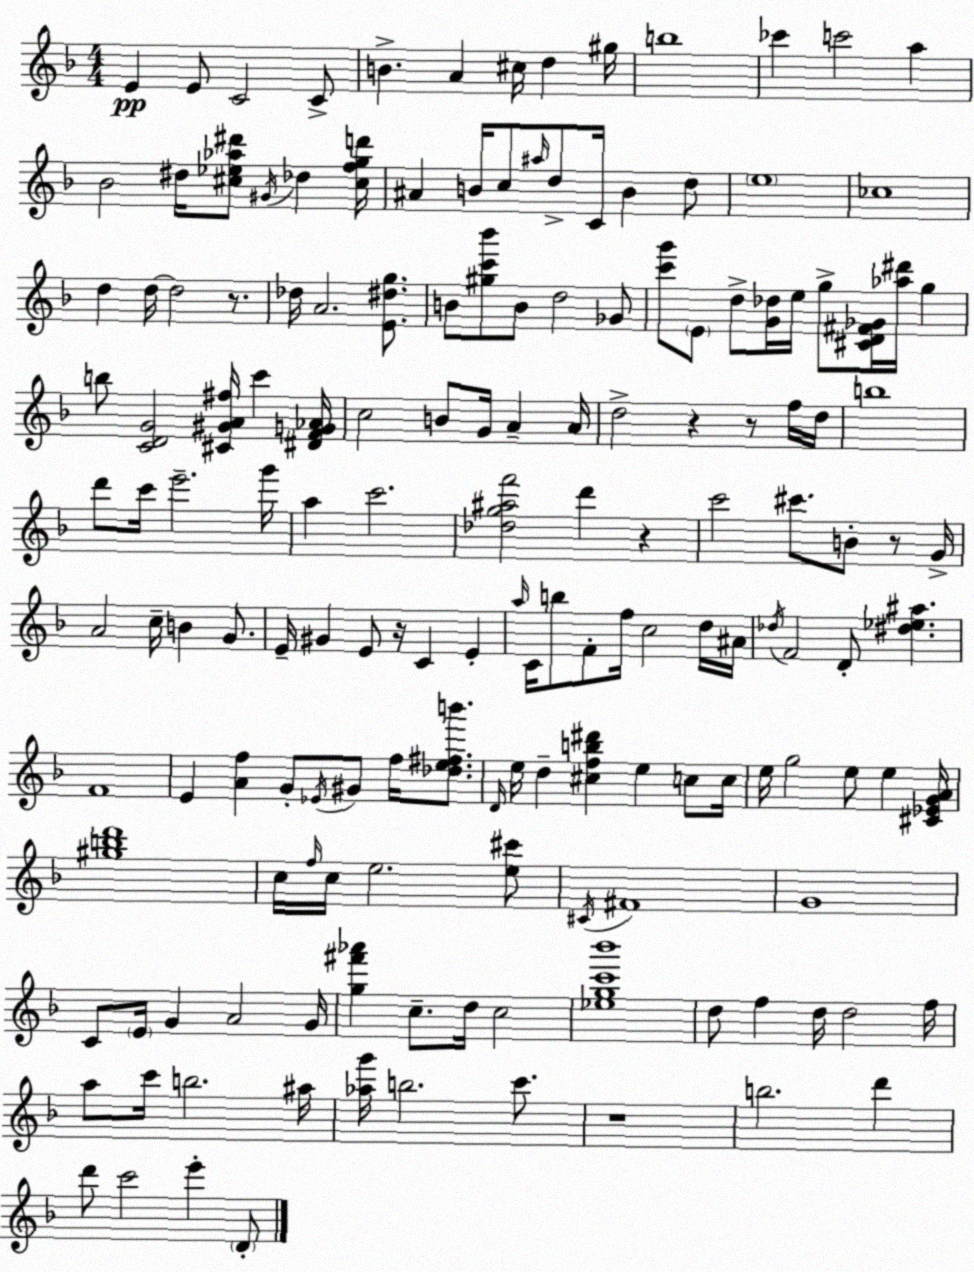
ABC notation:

X:1
T:
M:4/4
L:1/8
K:Dm
!pp!E2 E C4 !accent!C | !accent!=B3 A2 ^c/2 d2 ^g/2 | =b8 | _c'2 =c'4 a2 |
B4 ^d/2 [^c_e_a^d'] {/^G/2} _d2 [^cf=g=d']/2 | ^A2 =B/2 c {^a/2} !accent!d C/2 =B2 d | e8 | _c8 |
d2 d/2- d4 z3/2 | _d/2 A6 [E^dg]3/2 | =B [^gc'_b'] =B d4 _G | [c'g'] E !accent!d [G_d]/2 e/2 !accent!g [^C=D^F_G]/2 [_a^d']/2 =g2 |
=b [CDG]4 [^C^GA^f]/2 =c'2 [^D=F=G_A]/2 | c4 =B G/2 !tenuto!A2 A/2 | !accent!d4 z2 z f/2 d/2 | =b8 |
d' c'/2 !tenuto!e'6 g'/2 | a2 c'6 | [_dg^af']4 =d'2 z2 | c'4 ^c'3/2 .=B z !accent!G/2 |
A4 !tenuto!c/2 =B2 G3/2 | !tenuto!E/2 ^G2 E z/2 C2 .E2 | {a/2} C/2 =b .F f/2 c4 d/2 ^A/2 | {/_d/2} F4 .=D [^d_e^a]3 |
F8 | E2 [Af]2 .G {/_E/2} ^G f/2 [_d=e^f=b']3/2 | {D/2} e/2 !tenuto!d2 [^cf=b^d']2 e2 =c =c/2 | e/2 g4 e e2 [^C_EGA]/2 |
[^g=bd']8 | c/2 {f/2} c/2 e6 [e^c'] | {/^C/2} ^F8 | G8 |
C E/2 G2 A4 G/2 | [g^f'_a']2 !tenuto!c3/2 d/2 c4 | [_egc'b']8 | d f2 d/2 d4 f/2 |
a c'/2 =b6 ^a/2 | [_ag']/2 =b6 c'3/2 | z8 | =b6 d'2 |
d' c'4 .e'2 .D |]